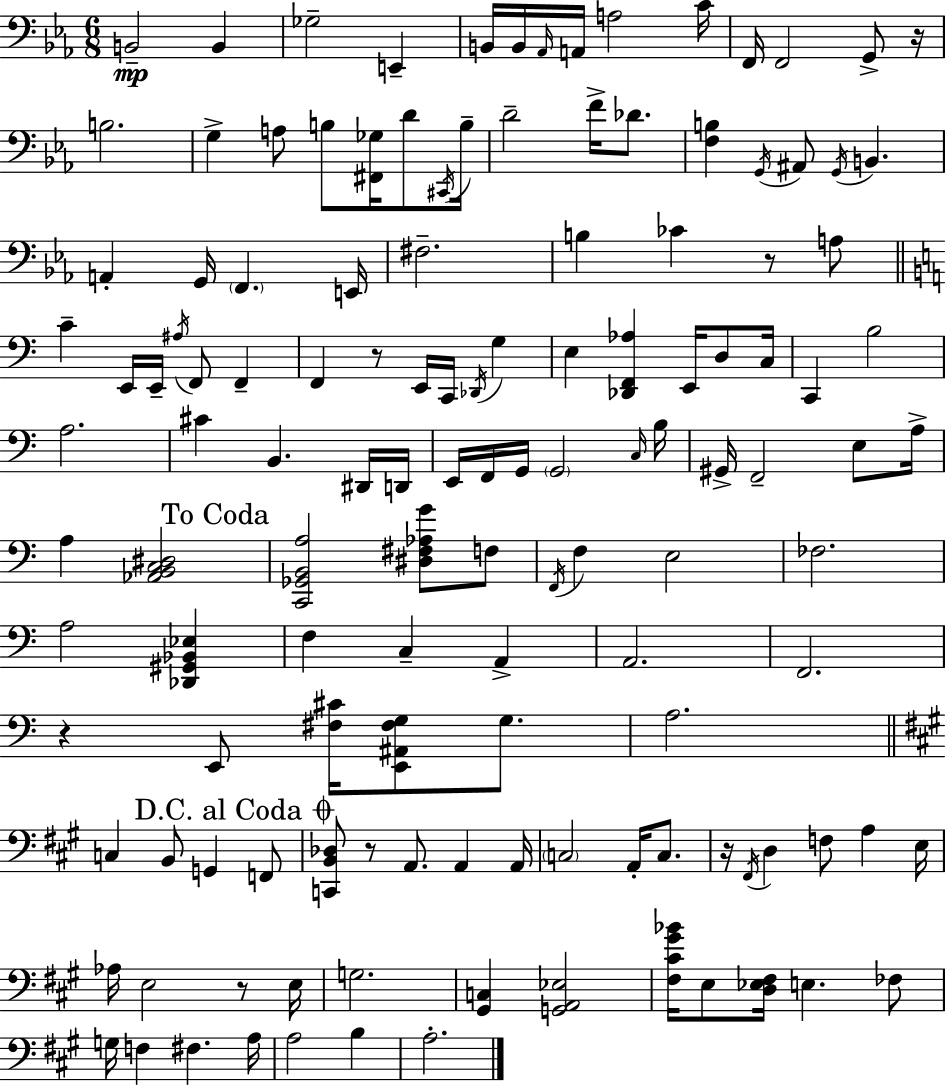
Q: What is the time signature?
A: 6/8